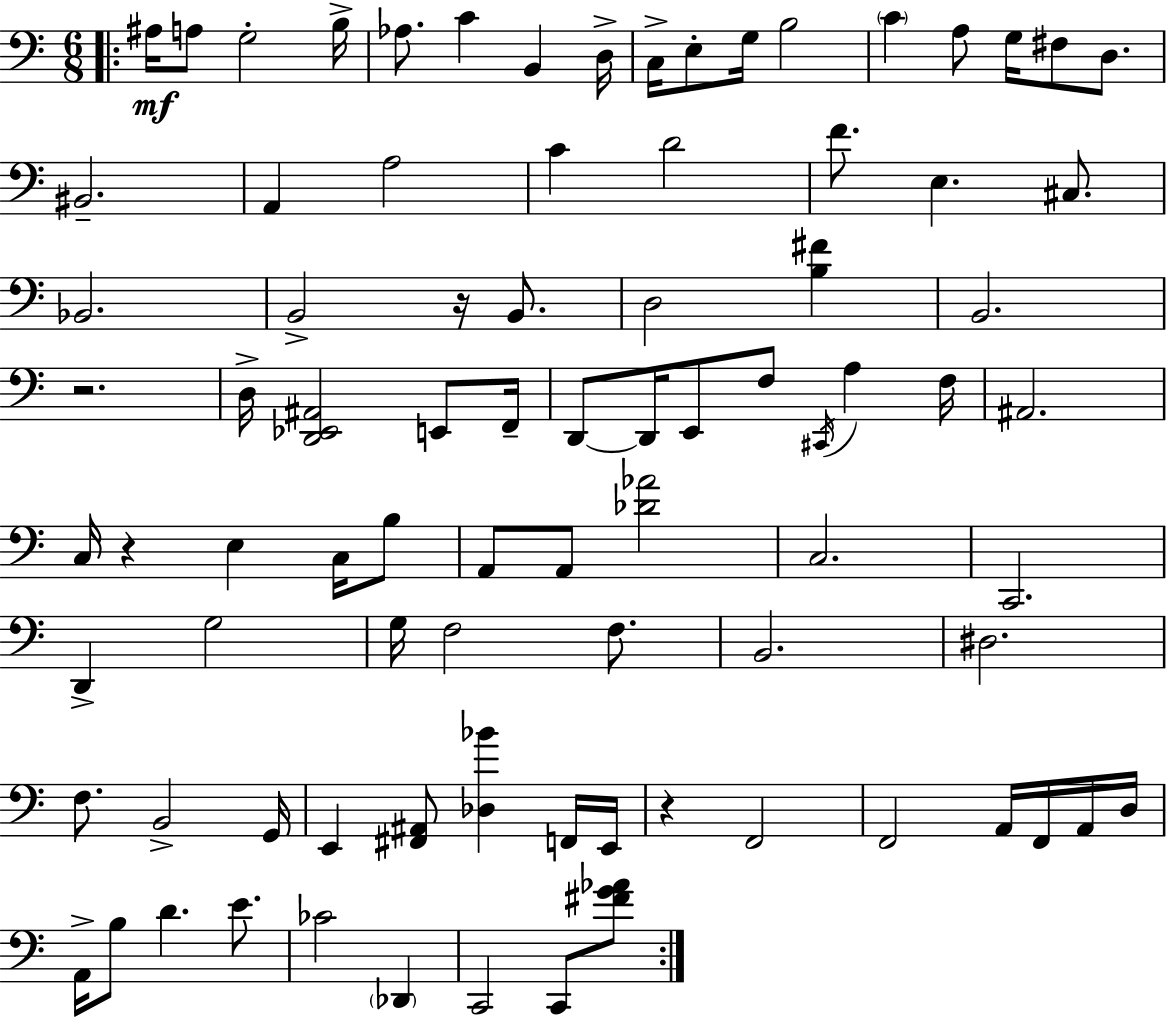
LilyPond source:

{
  \clef bass
  \numericTimeSignature
  \time 6/8
  \key c \major
  \repeat volta 2 { \bar ".|:" ais16\mf a8 g2-. b16-> | aes8. c'4 b,4 d16-> | c16-> e8-. g16 b2 | \parenthesize c'4 a8 g16 fis8 d8. | \break bis,2.-- | a,4 a2 | c'4 d'2 | f'8. e4. cis8. | \break bes,2. | b,2-> r16 b,8. | d2 <b fis'>4 | b,2. | \break r2. | d16-> <d, ees, ais,>2 e,8 f,16-- | d,8~ d,16 e,8 f8 \acciaccatura { cis,16 } a4 f16 | ais,2. | \break c16 r4 e4 c16 b8 | a,8 a,8 <des' aes'>2 | c2. | c,2. | \break d,4-> g2 | g16 f2 f8. | b,2. | dis2. | \break f8. b,2-> g,16 | e,4 <fis, ais,>8 <des bes'>4 f,16 e,16 | r4 f,2 | f,2 a,16 f,16 a,16 d16 | \break a,16-> b8 d'4. e'8. | ces'2 \parenthesize des,4 | c,2 c,8 <fis' g' aes'>8 | }
}